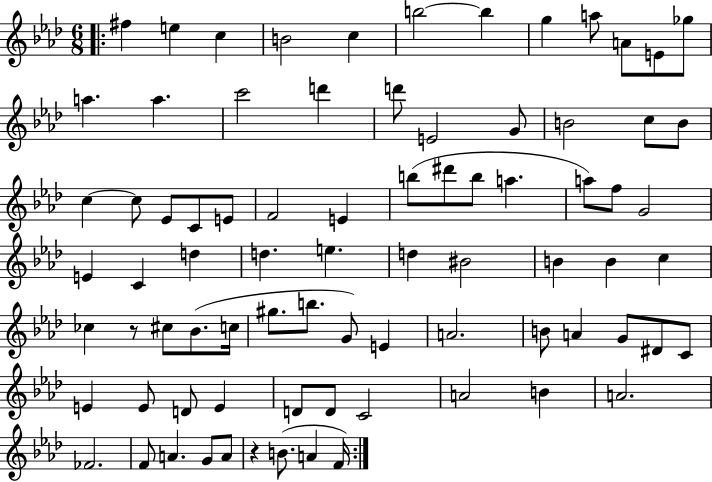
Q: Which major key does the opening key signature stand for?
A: Ab major